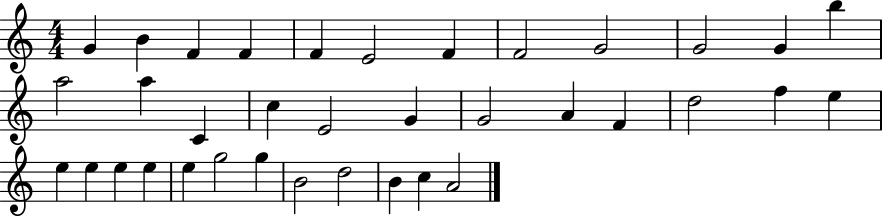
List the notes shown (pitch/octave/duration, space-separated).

G4/q B4/q F4/q F4/q F4/q E4/h F4/q F4/h G4/h G4/h G4/q B5/q A5/h A5/q C4/q C5/q E4/h G4/q G4/h A4/q F4/q D5/h F5/q E5/q E5/q E5/q E5/q E5/q E5/q G5/h G5/q B4/h D5/h B4/q C5/q A4/h